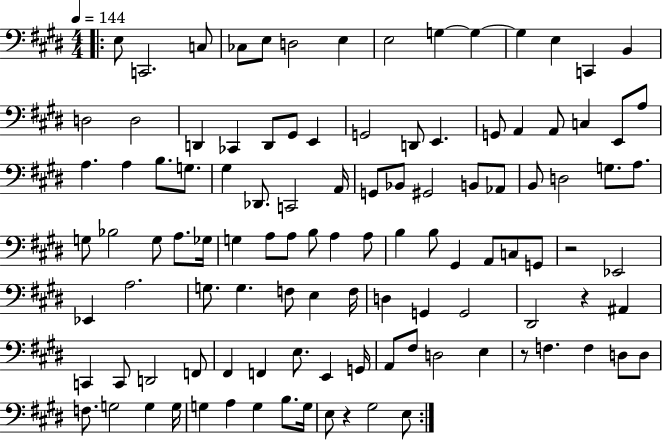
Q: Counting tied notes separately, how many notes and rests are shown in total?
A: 110